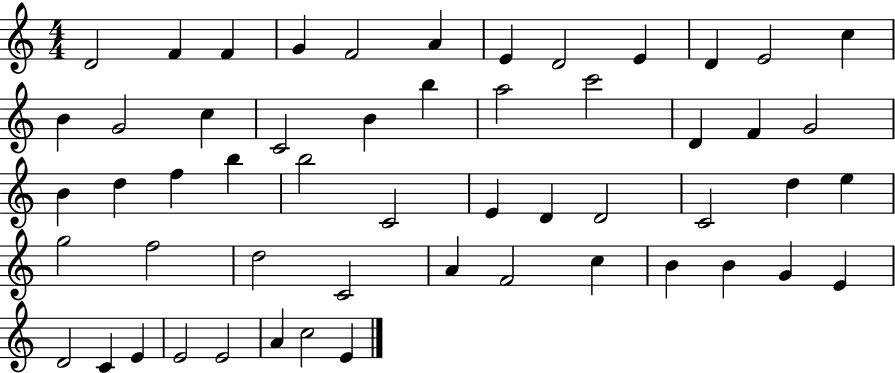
D4/h F4/q F4/q G4/q F4/h A4/q E4/q D4/h E4/q D4/q E4/h C5/q B4/q G4/h C5/q C4/h B4/q B5/q A5/h C6/h D4/q F4/q G4/h B4/q D5/q F5/q B5/q B5/h C4/h E4/q D4/q D4/h C4/h D5/q E5/q G5/h F5/h D5/h C4/h A4/q F4/h C5/q B4/q B4/q G4/q E4/q D4/h C4/q E4/q E4/h E4/h A4/q C5/h E4/q